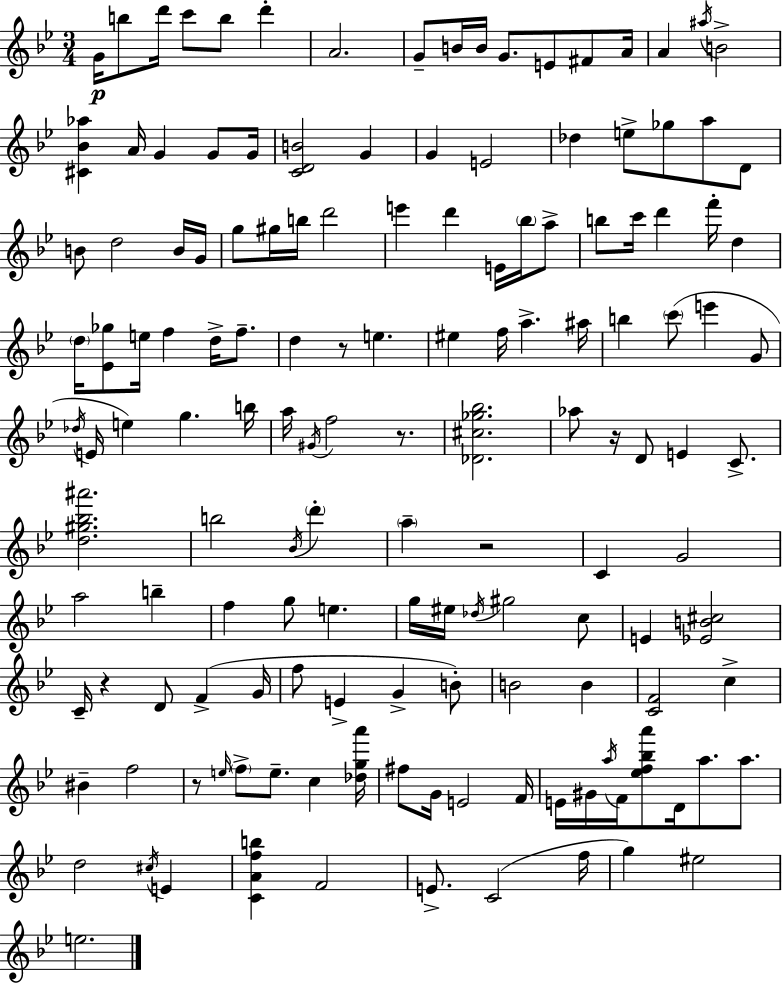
X:1
T:
M:3/4
L:1/8
K:Bb
!p!G/2 =b d'/2 c' =b .d'2 | A6 | !tenuto!G =B/2 =B/2 G3/2 =E ^F A/2 | A2 {/^a/2} !accent!=B4 |
[^CB_a]2 =A/2 G2 G G/2 | [CD=B]4 G2 | G2 =E4 | _d2 !accent!=e _g a =D |
=B d4 =B/2 G/2 | g ^g/2 =b/2 d'4 | =e'2 d'2 =E/2 b/2 !accent!a | =b c'/2 d'2 .f'/2 d2 |
d/2 [E_g] =e/2 f2 !accent!d/2 !tenuto!f3/2 | d2 z =e3 | ^e2 f/2 !accent!a3 ^a/2 | =b2 (c' =e'2 G |
{/_d/2} =E/2 =e2) g3 =b/2 | a/2 {/^G/2} f4 z3/2 | [_D^c_gb]6 | _a z/2 D =E2 !accent!C3/2 |
[d^gb^a']6 | =b4 {/_B/2} .d'2 | !tenuto!a2 z4 | C2 G4 |
a4 !tenuto!=b2 | f2 g =e3 | g/2 ^e/2 {/_d/2} ^g4 c | =E2 [_E=B^c]4 |
!tenuto!C/2 z2 D (!accent!F2 G/2 | f !accent!=E2 !accent!G2 .=B) | =B4 =B2 | [CF]4 !accent!c2 |
!tenuto!^B2 f4 | z {=e/2} !accent!f !tenuto!=e3/2 c2 [_dga']/2 | ^f G/2 =E4 =F/2 | =E/2 ^G/2 {/a/2} F/2 [_efba'] D/2 a3/2 a3/2 |
d4 {/^c/2} =E2 | [CAf=b]2 F4 | !accent!=E3/2 (C4 f/2 | g2) ^e4 |
=e6 |]